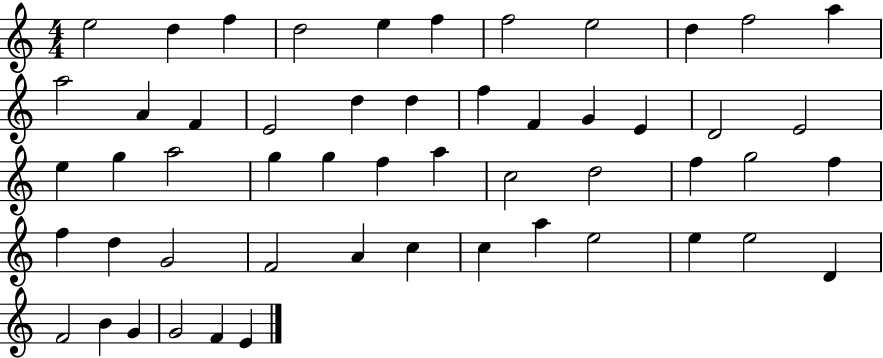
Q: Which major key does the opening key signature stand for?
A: C major